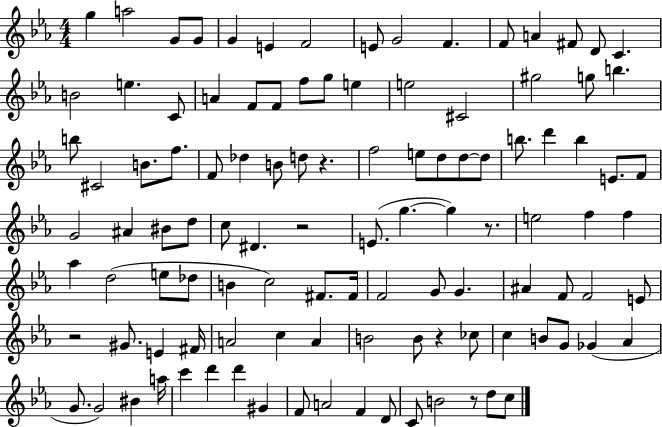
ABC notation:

X:1
T:
M:4/4
L:1/8
K:Eb
g2 =a4 G G | G2 =E2 F4 | =E G4 F3 | F =A2 ^F D C3 |
=B4 =e3 C | =A2 F F f g =e2 | =e4 ^C4 | ^g4 =g =b3 |
=b ^C4 =B3/2 f3/2 | F _d2 =B =d z3 | f4 =e d d- d | =b3/2 d'2 =b2 =E3/2 F |
G4 ^A2 ^B d | c ^D3 z4 | (=E3/2 g3- g2) z3/2 | =e4 f2 f2 |
a2 (d4 =e _d | =B2 c4) ^F3/2 ^F/2 | F4 G G3 | ^A2 F F4 =E |
z4 ^G3/2 =E2 ^F/2 | =A4 c2 =A2 | =B4 =B z2 _c | c2 =B G (_G2 A2 |
G3/2 G4) ^B2 =a/2 | c'2 d'2 d'2 ^G2 | F =A4 F2 D | C =B4 z d c |]